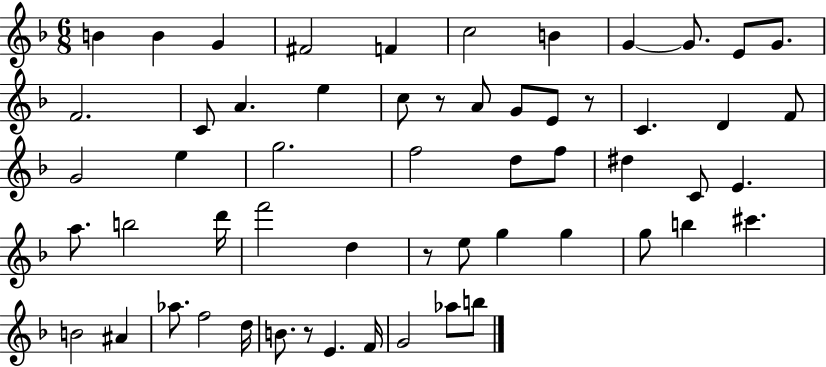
X:1
T:
M:6/8
L:1/8
K:F
=B2 =B2 G2 | ^F4 =F2 | c4 =B2 | G2- G3/2 E G3/2 |
F6 | C A3 e2 | c z A G E z | C3 D2 F |
G4 e2 | g6 | f4 d f | ^d2 C E3 |
a3/2 =b4 d'/2 | f'4 d2 | z e g2 g2 | g =b2 ^c'3 |
=B4 ^A2 | _a3/2 f4 d/2 | =B3/2 z E3 F/2 | G4 _a =b |]